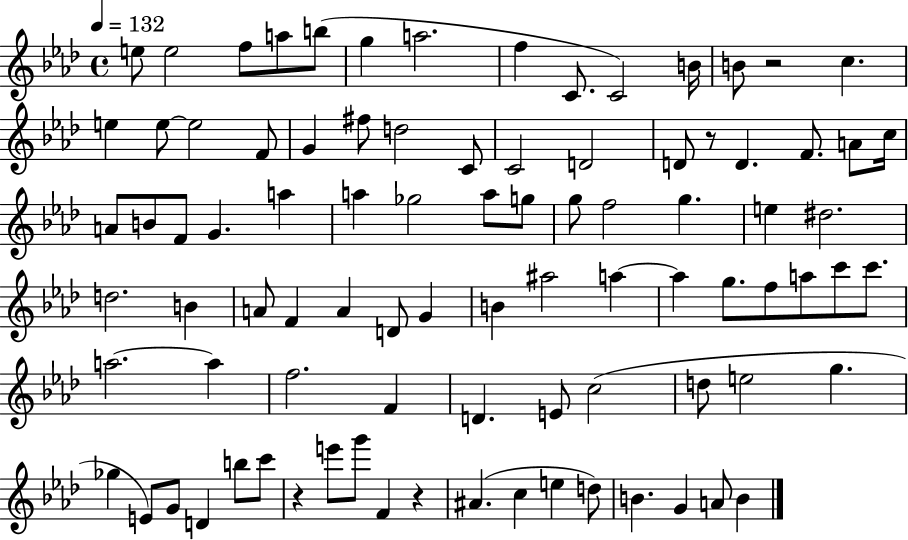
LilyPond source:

{
  \clef treble
  \time 4/4
  \defaultTimeSignature
  \key aes \major
  \tempo 4 = 132
  e''8 e''2 f''8 a''8 b''8( | g''4 a''2. | f''4 c'8. c'2) b'16 | b'8 r2 c''4. | \break e''4 e''8~ e''2 f'8 | g'4 fis''8 d''2 c'8 | c'2 d'2 | d'8 r8 d'4. f'8. a'8 c''16 | \break a'8 b'8 f'8 g'4. a''4 | a''4 ges''2 a''8 g''8 | g''8 f''2 g''4. | e''4 dis''2. | \break d''2. b'4 | a'8 f'4 a'4 d'8 g'4 | b'4 ais''2 a''4~ | a''4 g''8. f''8 a''8 c'''8 c'''8. | \break a''2.~ a''4 | f''2. f'4 | d'4. e'8 c''2( | d''8 e''2 g''4. | \break ges''4 e'8) g'8 d'4 b''8 c'''8 | r4 e'''8 g'''8 f'4 r4 | ais'4.( c''4 e''4 d''8) | b'4. g'4 a'8 b'4 | \break \bar "|."
}